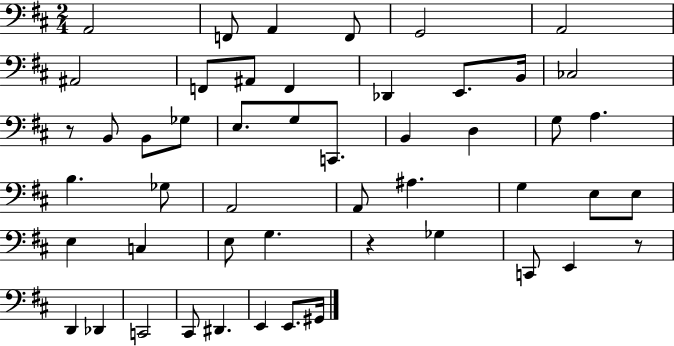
A2/h F2/e A2/q F2/e G2/h A2/h A#2/h F2/e A#2/e F2/q Db2/q E2/e. B2/s Cb3/h R/e B2/e B2/e Gb3/e E3/e. G3/e C2/e. B2/q D3/q G3/e A3/q. B3/q. Gb3/e A2/h A2/e A#3/q. G3/q E3/e E3/e E3/q C3/q E3/e G3/q. R/q Gb3/q C2/e E2/q R/e D2/q Db2/q C2/h C#2/e D#2/q. E2/q E2/e. G#2/s